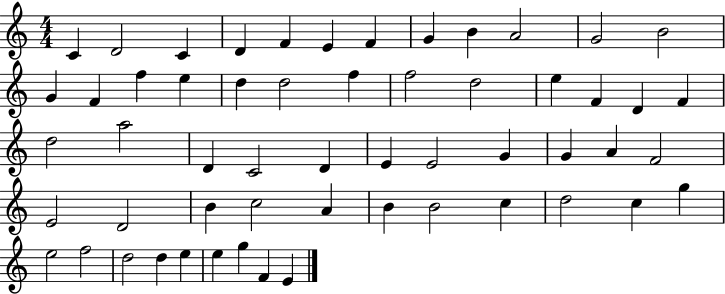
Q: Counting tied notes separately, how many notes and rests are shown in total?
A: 56